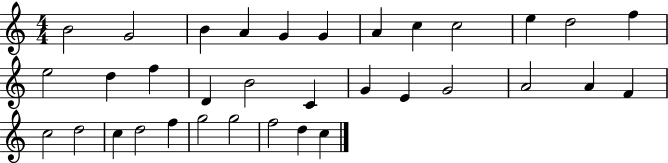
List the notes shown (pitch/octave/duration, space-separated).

B4/h G4/h B4/q A4/q G4/q G4/q A4/q C5/q C5/h E5/q D5/h F5/q E5/h D5/q F5/q D4/q B4/h C4/q G4/q E4/q G4/h A4/h A4/q F4/q C5/h D5/h C5/q D5/h F5/q G5/h G5/h F5/h D5/q C5/q